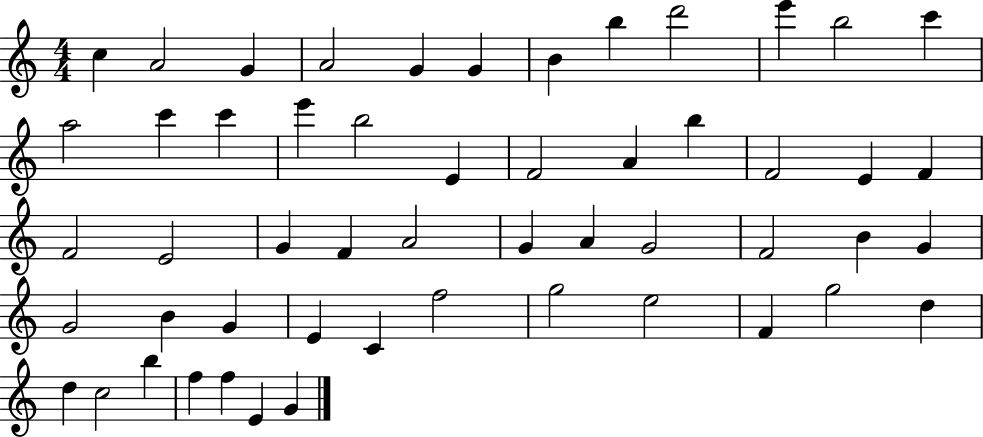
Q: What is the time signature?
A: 4/4